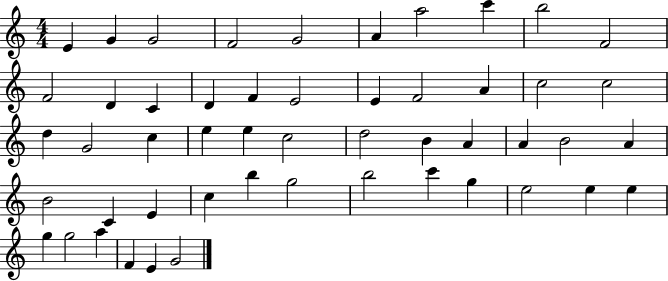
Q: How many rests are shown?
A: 0